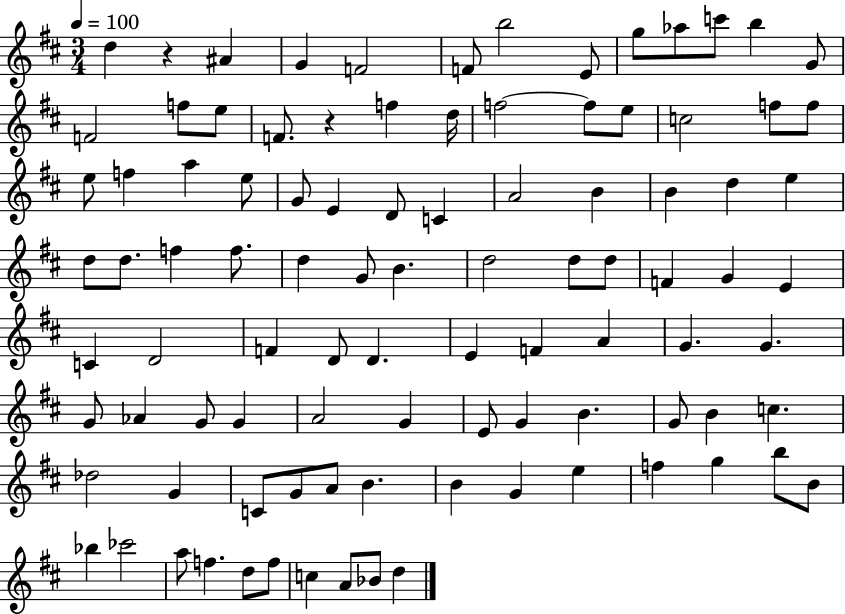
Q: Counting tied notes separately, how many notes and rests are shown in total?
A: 97